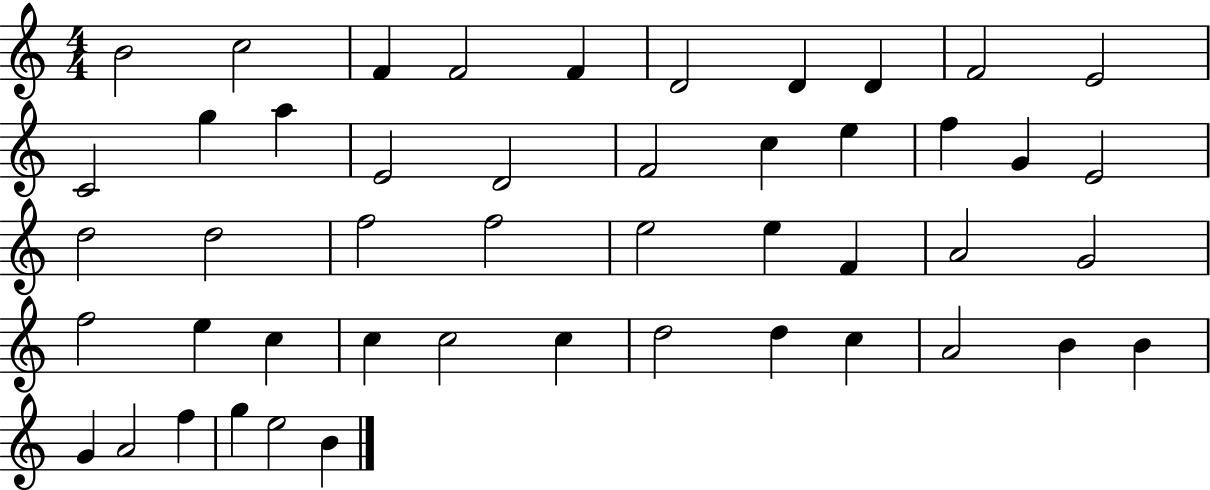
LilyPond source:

{
  \clef treble
  \numericTimeSignature
  \time 4/4
  \key c \major
  b'2 c''2 | f'4 f'2 f'4 | d'2 d'4 d'4 | f'2 e'2 | \break c'2 g''4 a''4 | e'2 d'2 | f'2 c''4 e''4 | f''4 g'4 e'2 | \break d''2 d''2 | f''2 f''2 | e''2 e''4 f'4 | a'2 g'2 | \break f''2 e''4 c''4 | c''4 c''2 c''4 | d''2 d''4 c''4 | a'2 b'4 b'4 | \break g'4 a'2 f''4 | g''4 e''2 b'4 | \bar "|."
}